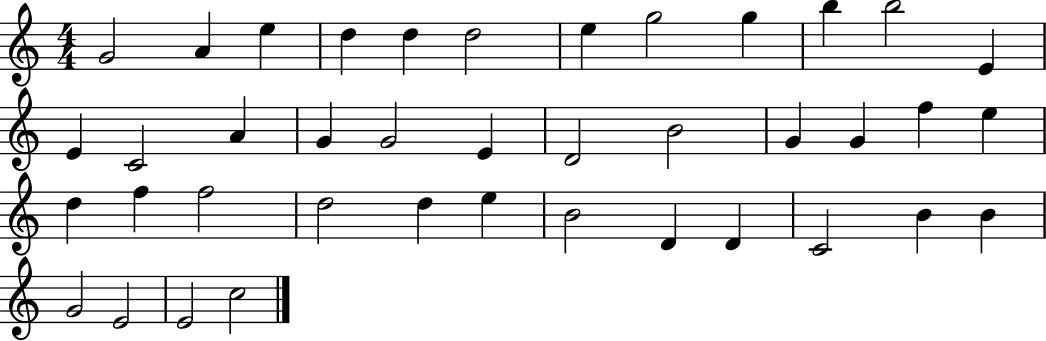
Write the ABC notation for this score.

X:1
T:
M:4/4
L:1/8
K:C
G4 A2 e2 | d2 d2 d4 | e2 g4 g2 | b2 b4 E2 |
E2 C4 A2 | G2 G4 E2 | D4 B4 | G2 G2 f2 e2 |
d2 f2 f4 | d4 d2 e2 | B4 D2 D2 | C4 B2 B2 |
G4 E4 | E4 c4 |]